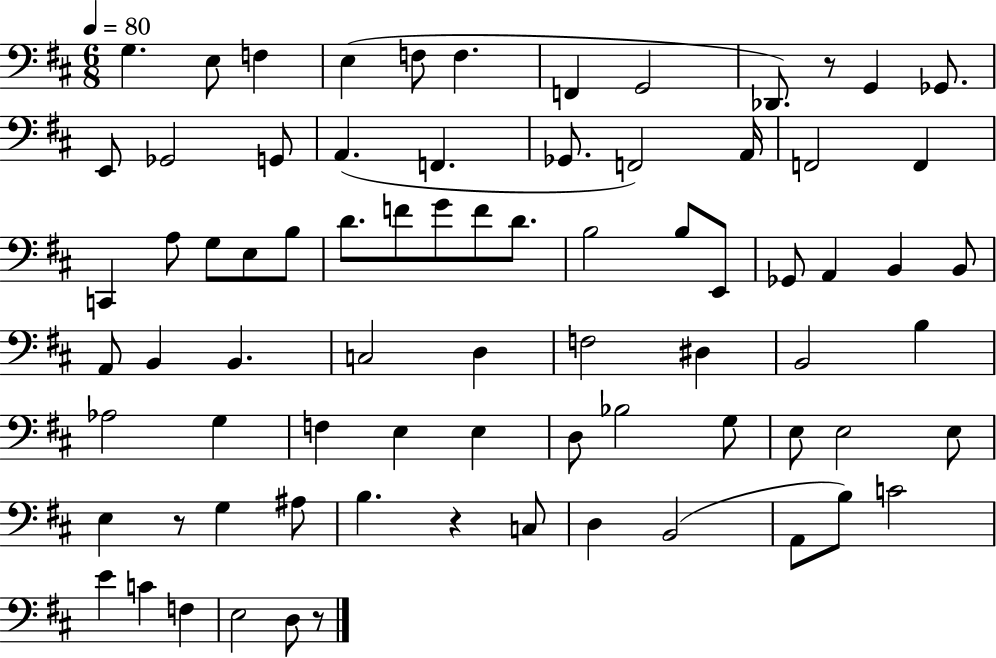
{
  \clef bass
  \numericTimeSignature
  \time 6/8
  \key d \major
  \tempo 4 = 80
  g4. e8 f4 | e4( f8 f4. | f,4 g,2 | des,8.) r8 g,4 ges,8. | \break e,8 ges,2 g,8 | a,4.( f,4. | ges,8. f,2) a,16 | f,2 f,4 | \break c,4 a8 g8 e8 b8 | d'8. f'8 g'8 f'8 d'8. | b2 b8 e,8 | ges,8 a,4 b,4 b,8 | \break a,8 b,4 b,4. | c2 d4 | f2 dis4 | b,2 b4 | \break aes2 g4 | f4 e4 e4 | d8 bes2 g8 | e8 e2 e8 | \break e4 r8 g4 ais8 | b4. r4 c8 | d4 b,2( | a,8 b8) c'2 | \break e'4 c'4 f4 | e2 d8 r8 | \bar "|."
}